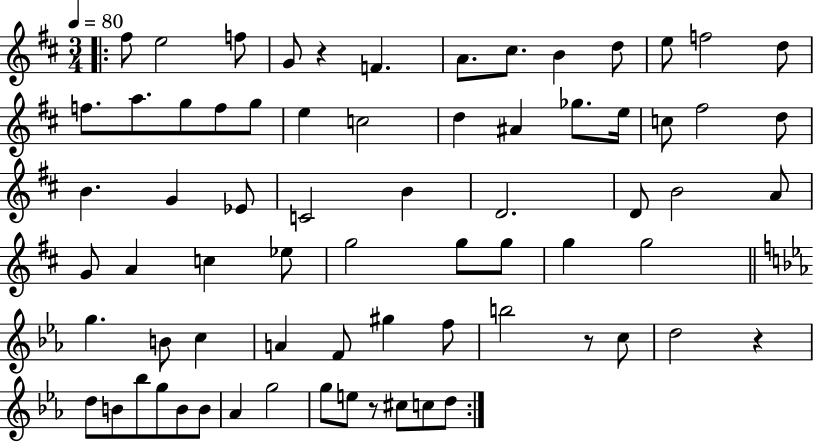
{
  \clef treble
  \numericTimeSignature
  \time 3/4
  \key d \major
  \tempo 4 = 80
  \repeat volta 2 { \bar ".|:" fis''8 e''2 f''8 | g'8 r4 f'4. | a'8. cis''8. b'4 d''8 | e''8 f''2 d''8 | \break f''8. a''8. g''8 f''8 g''8 | e''4 c''2 | d''4 ais'4 ges''8. e''16 | c''8 fis''2 d''8 | \break b'4. g'4 ees'8 | c'2 b'4 | d'2. | d'8 b'2 a'8 | \break g'8 a'4 c''4 ees''8 | g''2 g''8 g''8 | g''4 g''2 | \bar "||" \break \key ees \major g''4. b'8 c''4 | a'4 f'8 gis''4 f''8 | b''2 r8 c''8 | d''2 r4 | \break d''8 b'8 bes''8 g''8 b'8 b'8 | aes'4 g''2 | g''8 e''8 r8 cis''8 c''8 d''8 | }
}